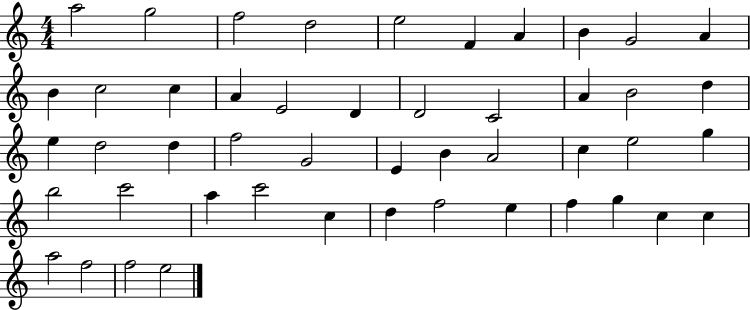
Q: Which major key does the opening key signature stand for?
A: C major